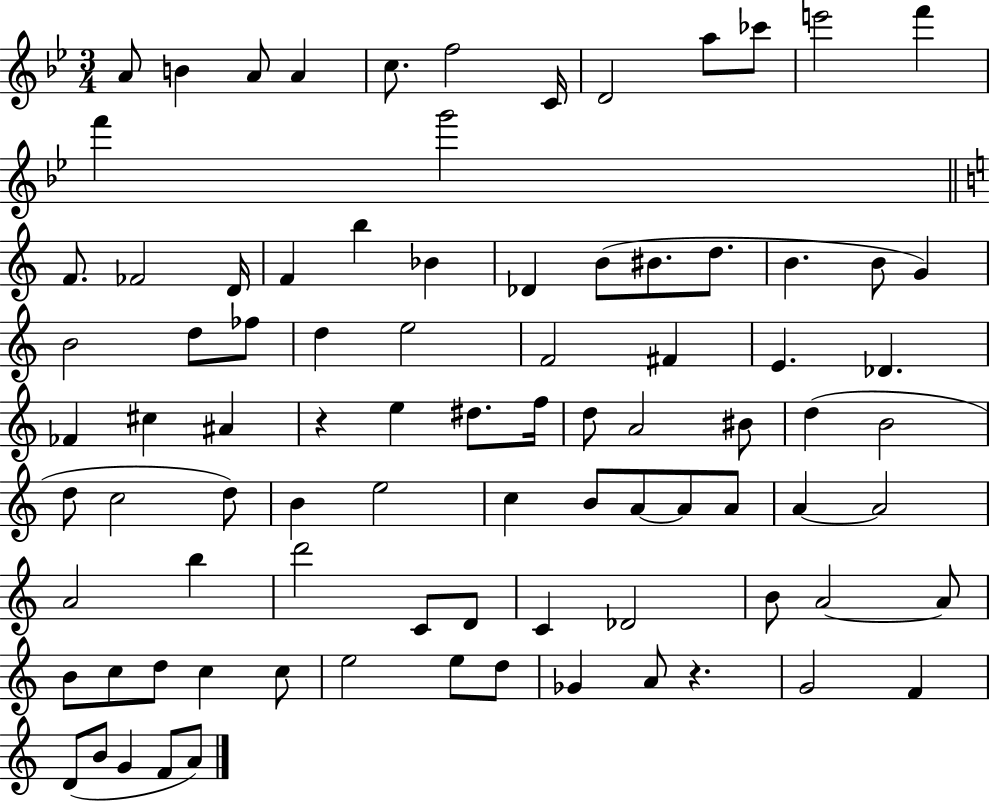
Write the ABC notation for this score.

X:1
T:
M:3/4
L:1/8
K:Bb
A =B2 A A2 | c3/2 f4 C/2 | D4 a _c' | =e'4 f'2 |
f'2 g'4 ||
K:Am
F3/2 _F4 D/2 | F2 b2 _B2 | _D2 (B ^B3/2 =d3/2 | B3 B G2) |
B4 d _f | d2 e4 | F4 ^F2 | E3 _D3 |
_F2 ^c2 ^A2 | z2 e2 ^d3/2 f/2 | d A4 ^B | (d2 B4 |
d c4 d) | B2 e4 | c2 B A- A A | A2- A4 |
A4 b2 | d'4 C D | C2 _D4 | B A4- A |
B c d c2 c | e4 e d | _G2 A z3 | G4 F2 |
(D B G2 F A) |]